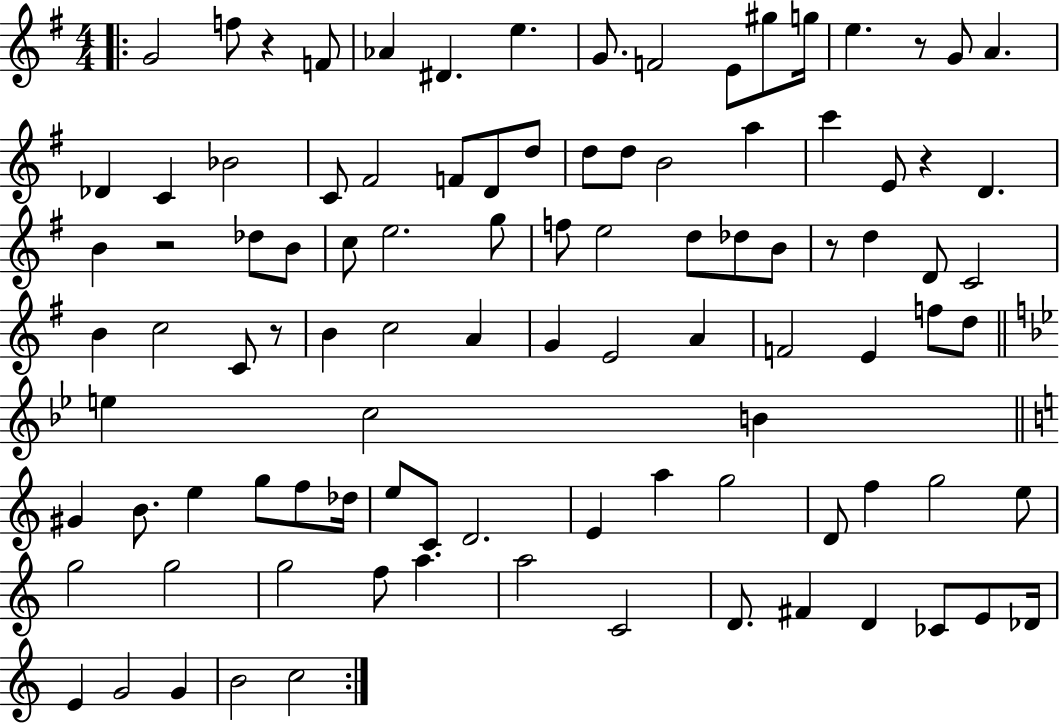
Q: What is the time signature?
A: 4/4